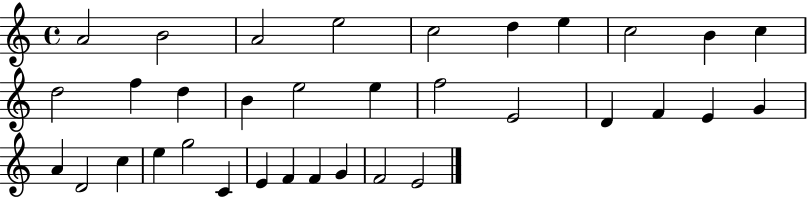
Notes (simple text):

A4/h B4/h A4/h E5/h C5/h D5/q E5/q C5/h B4/q C5/q D5/h F5/q D5/q B4/q E5/h E5/q F5/h E4/h D4/q F4/q E4/q G4/q A4/q D4/h C5/q E5/q G5/h C4/q E4/q F4/q F4/q G4/q F4/h E4/h